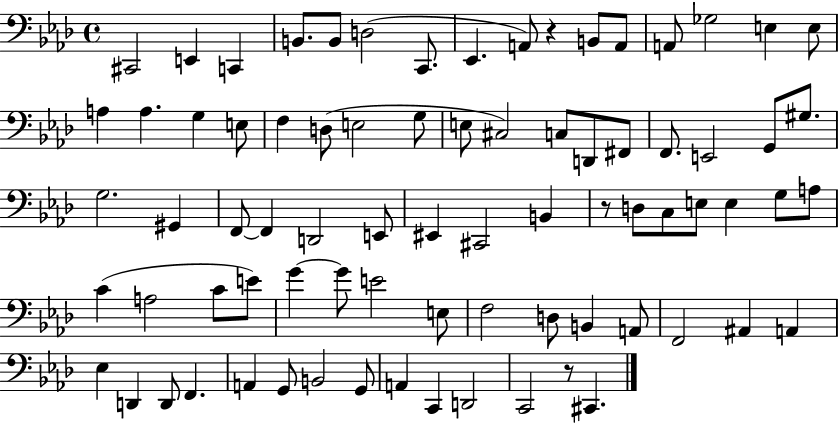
C#2/h E2/q C2/q B2/e. B2/e D3/h C2/e. Eb2/q. A2/e R/q B2/e A2/e A2/e Gb3/h E3/q E3/e A3/q A3/q. G3/q E3/e F3/q D3/e E3/h G3/e E3/e C#3/h C3/e D2/e F#2/e F2/e. E2/h G2/e G#3/e. G3/h. G#2/q F2/e F2/q D2/h E2/e E#2/q C#2/h B2/q R/e D3/e C3/e E3/e E3/q G3/e A3/e C4/q A3/h C4/e E4/e G4/q G4/e E4/h E3/e F3/h D3/e B2/q A2/e F2/h A#2/q A2/q Eb3/q D2/q D2/e F2/q. A2/q G2/e B2/h G2/e A2/q C2/q D2/h C2/h R/e C#2/q.